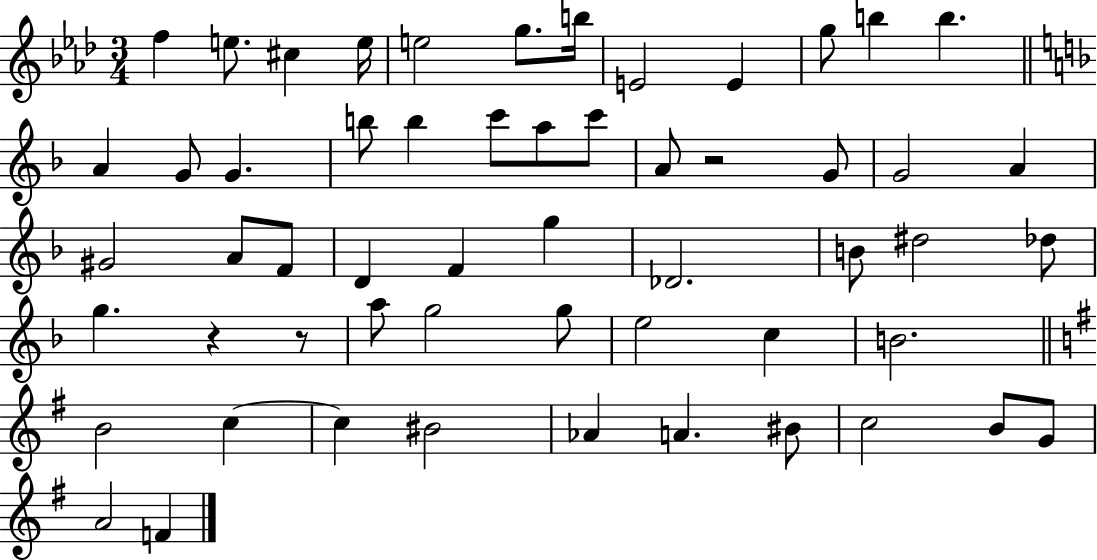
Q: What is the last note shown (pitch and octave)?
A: F4